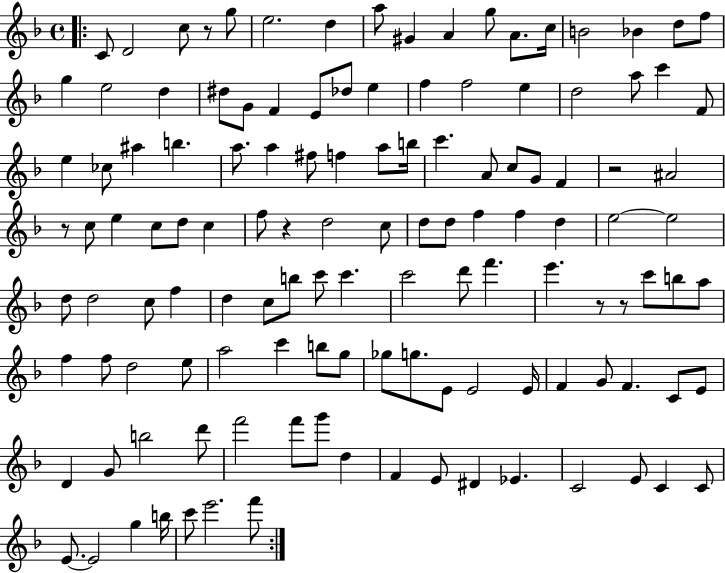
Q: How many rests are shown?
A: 6